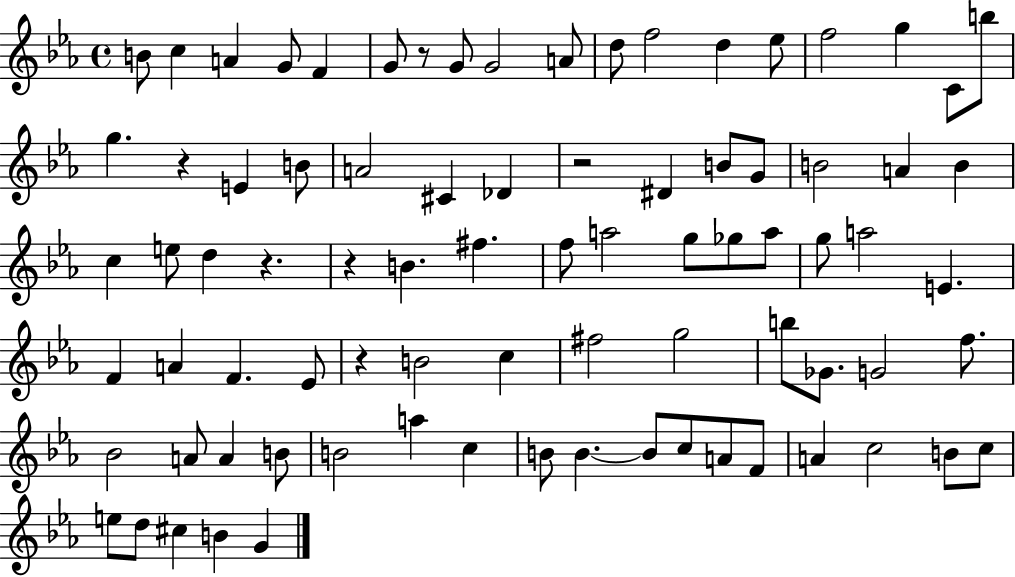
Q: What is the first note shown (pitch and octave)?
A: B4